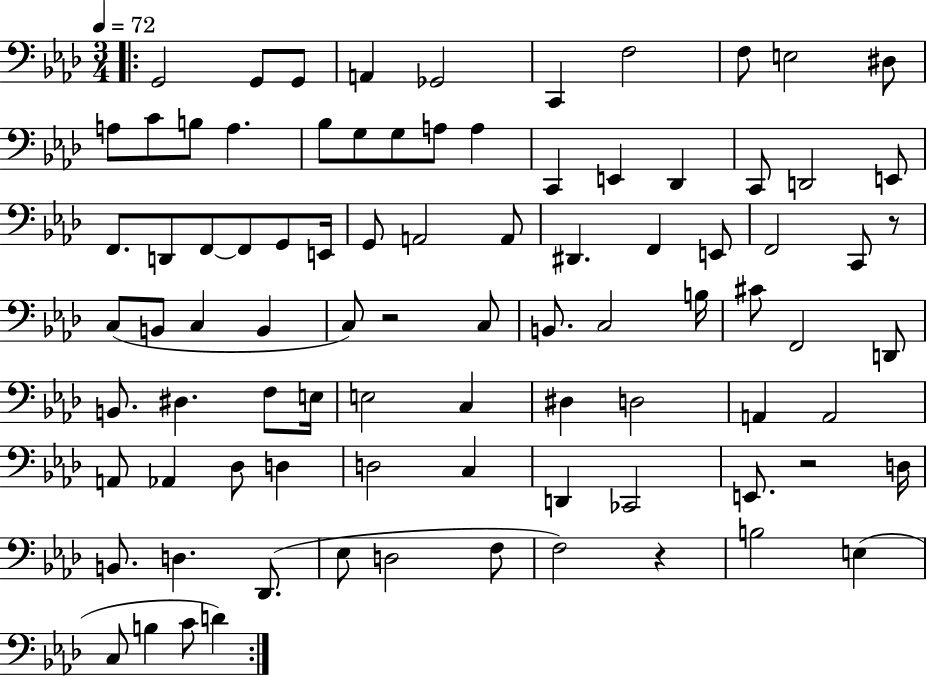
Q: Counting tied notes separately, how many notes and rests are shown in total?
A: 88